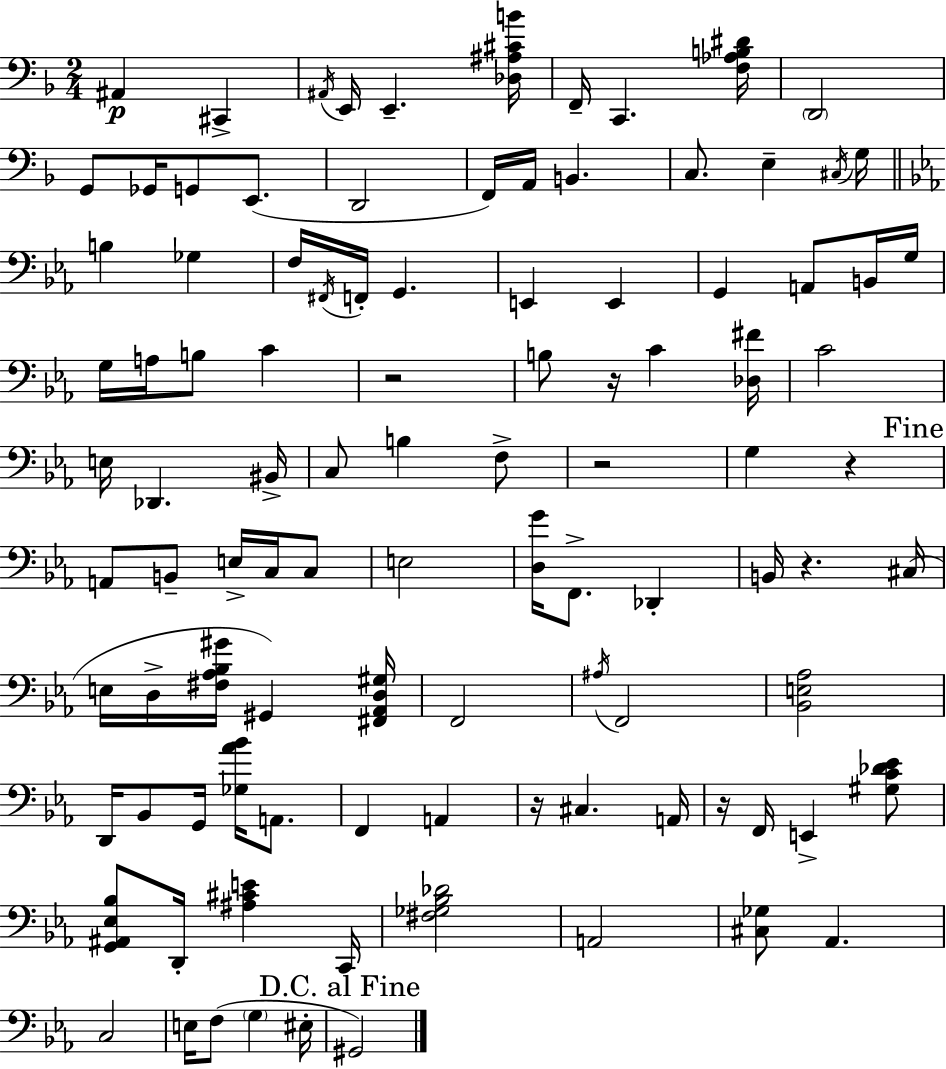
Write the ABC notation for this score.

X:1
T:
M:2/4
L:1/8
K:Dm clef=bass
!p!^A,,2 !accent!^C,,2 | {/^A,,/2} E,,/2 !tenuto!E,,3 [_D,^A,^C=B]/2 | !tenuto!F,,/2 C,,3 [F,_A,=B,^D]/2 | D,,4 |
G,, _G,,/2 =G,, (E,,3/2 | D,,4 | F,,/2) A,,/2 =B,,3 | C,3/2 !tenuto!E,2 {/^C,/2} G,/2 ||
K:Eb clef=bass
=B,2 _G,2 | F,/2 {/^F,,/2} .=F,,/2 G,,3 | =E,,2 =E,,2 | G,,2 =A,, =B,,/2 G,/2 |
G,/2 =A,/2 =B, C2 | z4 | =B, z/2 C2 [_D,^F]/2 | C4 |
=E,/2 _D,,3 !accent!^B,,/2 | C, =B,2 !accent!F, | z4 | G,2 z2 "^Fine"|
=A,, !tenuto!=B,, !accent!=E,/2 C,/2 C, | =E,4 | [D,G]/2 !accent!F,,3/2 ._D,,2 | =B,,/2 z3 (^C,/2 |
=E,/2 !accent!D,/2 [^F,A,B,^G]/2 ^G,,2) [^F,,A,,D,^G,]/2 | F,,4 | {/^A,/2} F,,4 | [B,,=E,A,]4 |
D,,/2 B,, G,,/2 [_G,AB]/2 =A,,3/2 | F,,2 =A,,2 | z/2 ^C,3 =A,,/2 | z/2 F,,/2 !accent!=E,,2 [^G,C_D_E] |
[G,,^A,,E,B,] .D,,/2 [^A,^C=E]2 =C,,/2 | [^F,_G,B,_D]4 | =A,,4 | [^C,_G,] A,,3 |
C,4 | =E,/2 (F, G,2 .^E,/2 | ^G,,4) "^D.C. al Fine"|]